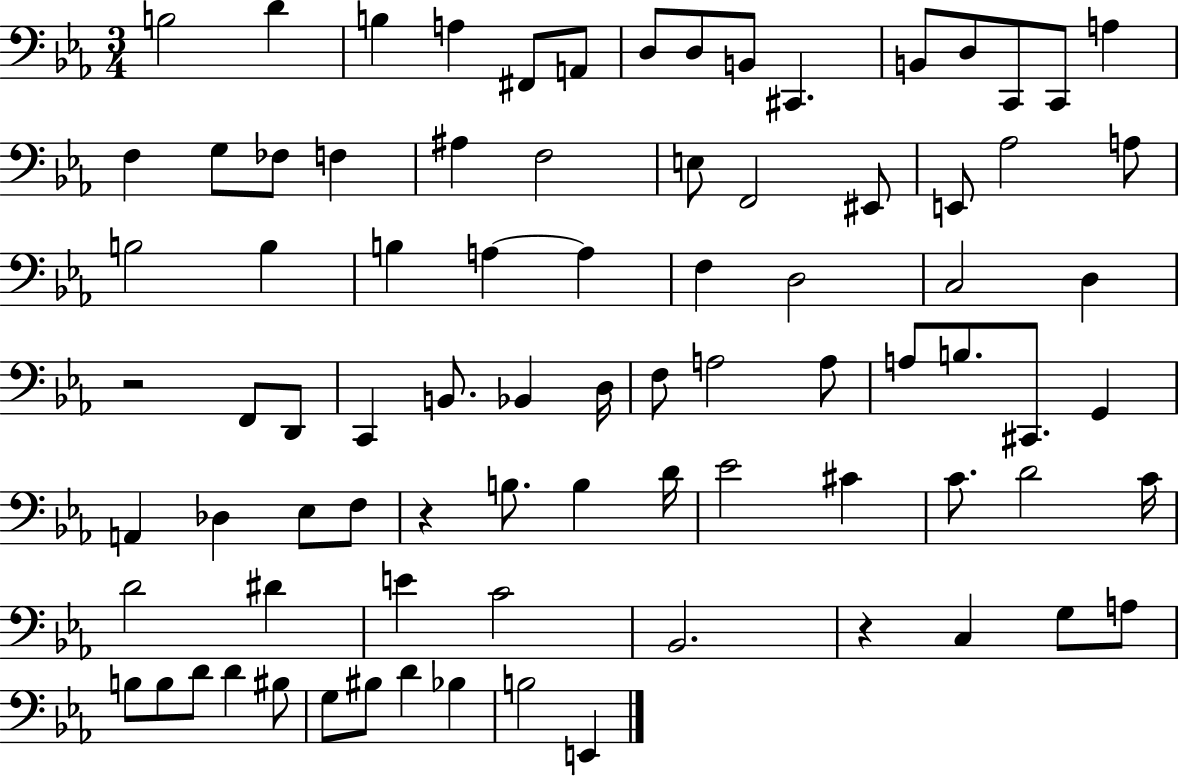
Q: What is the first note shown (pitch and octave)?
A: B3